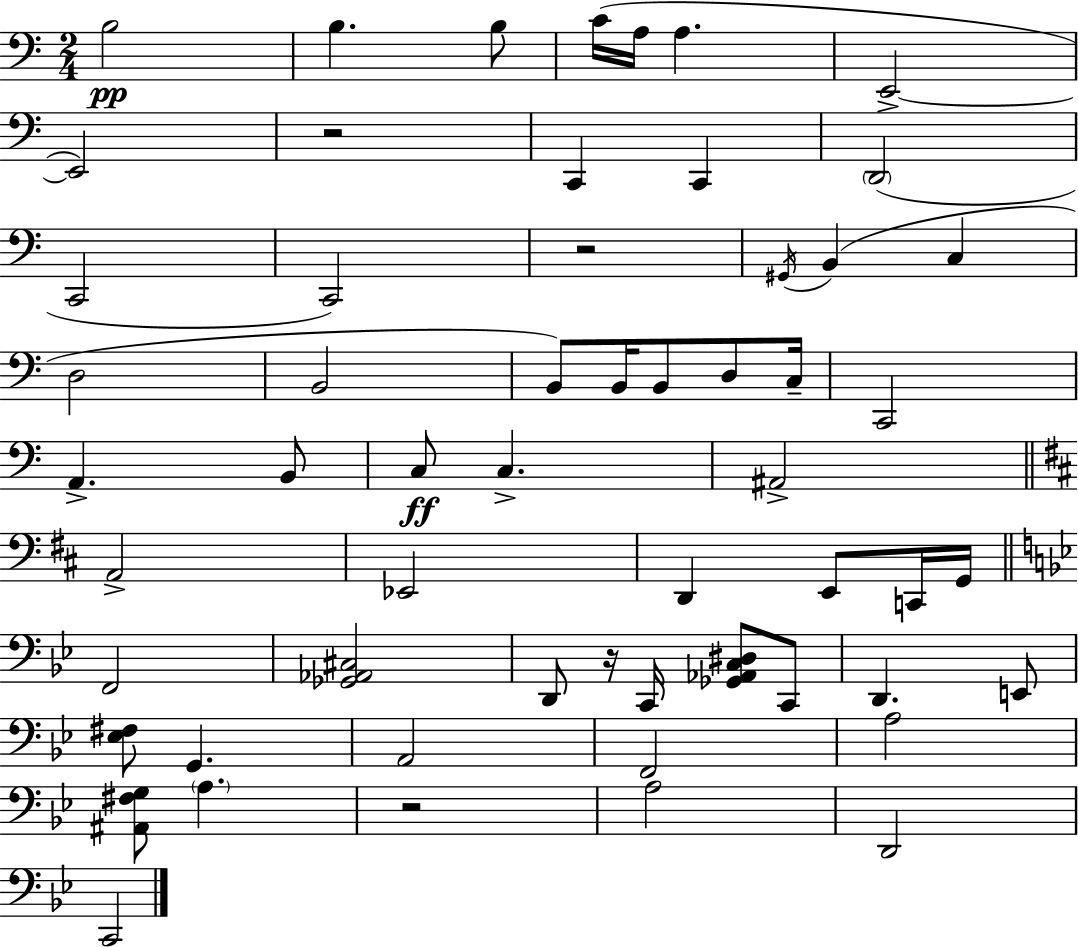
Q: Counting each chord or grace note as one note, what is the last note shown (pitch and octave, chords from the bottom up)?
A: C2